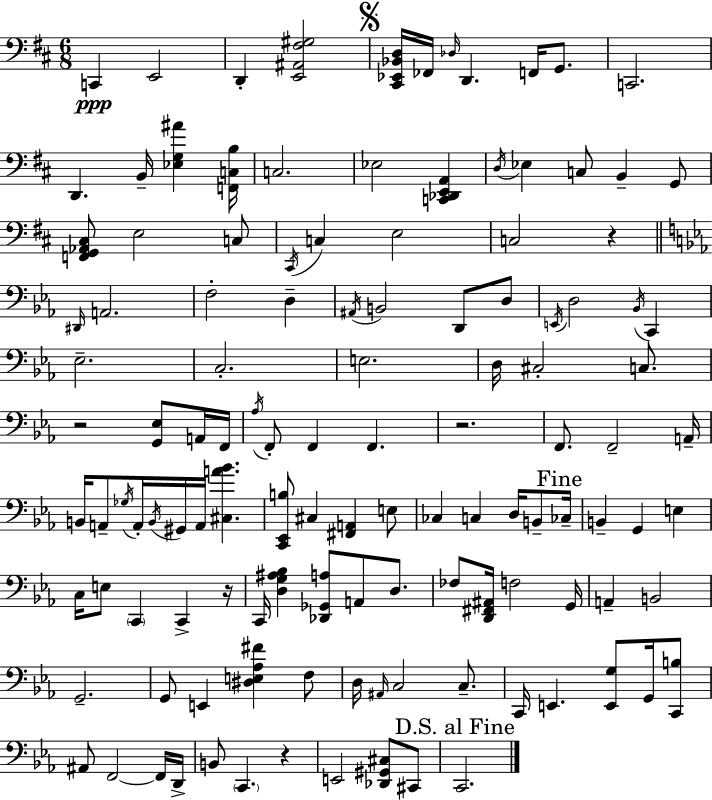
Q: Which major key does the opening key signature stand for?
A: D major